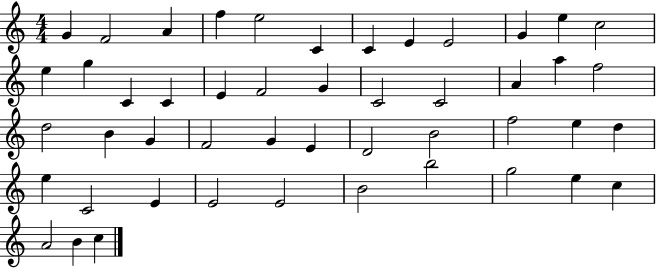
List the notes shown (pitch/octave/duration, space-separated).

G4/q F4/h A4/q F5/q E5/h C4/q C4/q E4/q E4/h G4/q E5/q C5/h E5/q G5/q C4/q C4/q E4/q F4/h G4/q C4/h C4/h A4/q A5/q F5/h D5/h B4/q G4/q F4/h G4/q E4/q D4/h B4/h F5/h E5/q D5/q E5/q C4/h E4/q E4/h E4/h B4/h B5/h G5/h E5/q C5/q A4/h B4/q C5/q